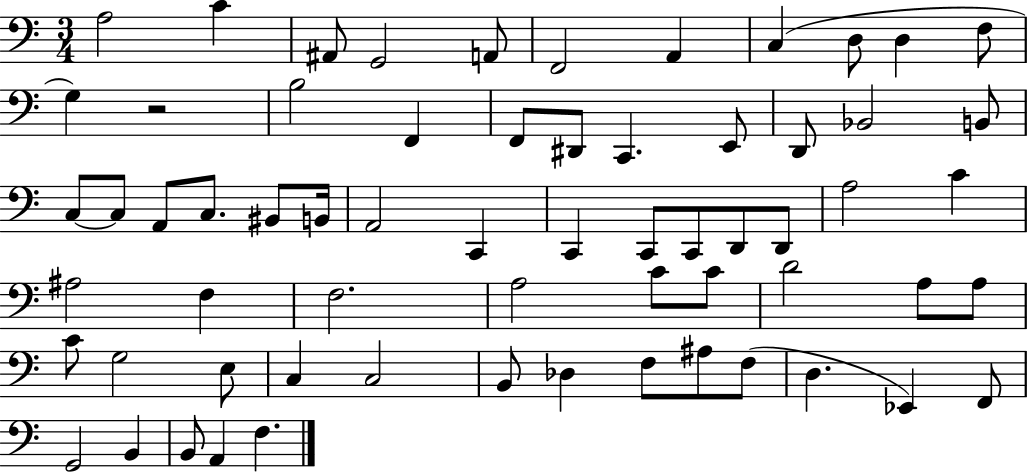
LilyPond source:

{
  \clef bass
  \numericTimeSignature
  \time 3/4
  \key c \major
  a2 c'4 | ais,8 g,2 a,8 | f,2 a,4 | c4( d8 d4 f8 | \break g4) r2 | b2 f,4 | f,8 dis,8 c,4. e,8 | d,8 bes,2 b,8 | \break c8~ c8 a,8 c8. bis,8 b,16 | a,2 c,4 | c,4 c,8 c,8 d,8 d,8 | a2 c'4 | \break ais2 f4 | f2. | a2 c'8 c'8 | d'2 a8 a8 | \break c'8 g2 e8 | c4 c2 | b,8 des4 f8 ais8 f8( | d4. ees,4) f,8 | \break g,2 b,4 | b,8 a,4 f4. | \bar "|."
}